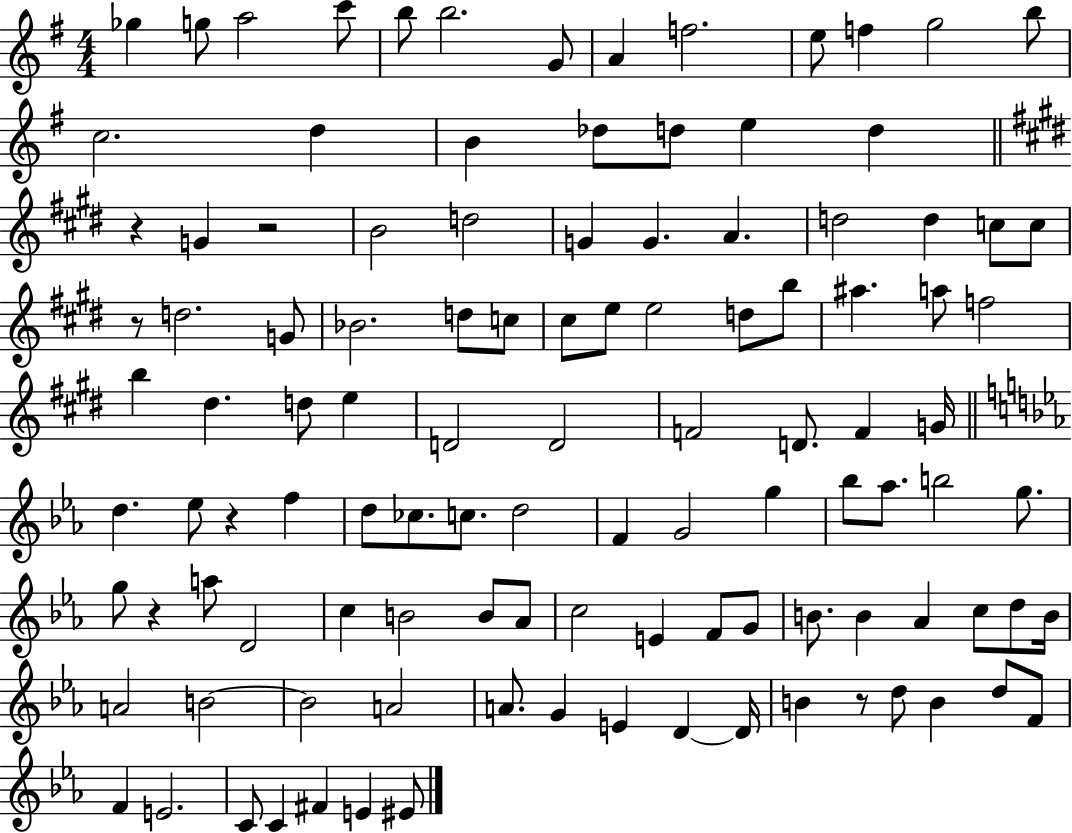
X:1
T:
M:4/4
L:1/8
K:G
_g2 =g a4 c' | b b6 G | A2 =f6 | e =f2 g4 b |
c6 d2 | B2 _d =d e2 =d2 ||
K:E
z2 =G2 z4 | B4 =d4 | =G2 =G3 A3 | =d4 =d2 =c =c |
z =d6 =G | _B6 =d =c | c e e4 =d b | ^a3 =a =f4 |
b2 d3 =d e2 | =D4 =D4 | =F4 =D3/2 =F2 =G/2 ||
K:Cm
d3 e z2 f2 | d _c3/2 =c3/2 d4 | F2 G4 g2 | b a3/2 =b4 g3/2 |
g z2 =a D4 | c2 =B4 =B A | c4 =E2 F G | =B3/2 =B2 A2 c d =B/2 |
=A4 =B4- | =B4 =A4 | =A3/2 G2 =E2 D2- D/2 | =B2 z d =B2 d F |
F2 =E6 | C C2 ^F2 =E2 ^E |]